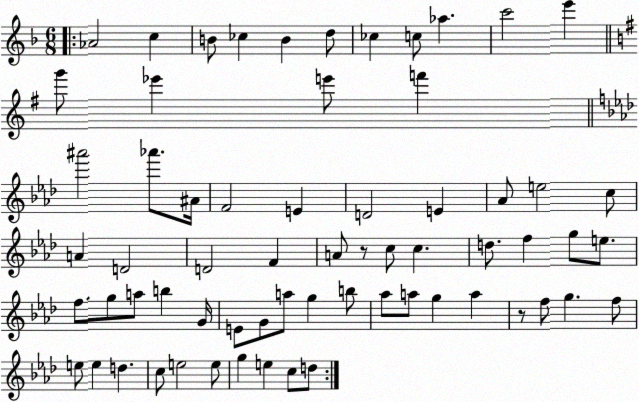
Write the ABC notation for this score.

X:1
T:
M:6/8
L:1/8
K:F
|: _A4 c2 | =B _c2 =B2 d | _c2 =c _a3 | c'4 e'2 ||
K:G
g' _e'2 =e' =f'2 ||
K:Ab
^a'4 _a'3/2 ^A/2 | F4 =E2 | =D4 =E2 | A =e4 c |
=A2 =D4 | =D4 F2 | =A z c c3 | =d3/2 f2 g =e3/2 |
f3/2 g =a =b2 G/2 | =E G =a g2 =b | a =a g2 =a2 | z f g3 f |
=e =e2 =d3 | c =e4 =e | g2 =e2 c =d :|